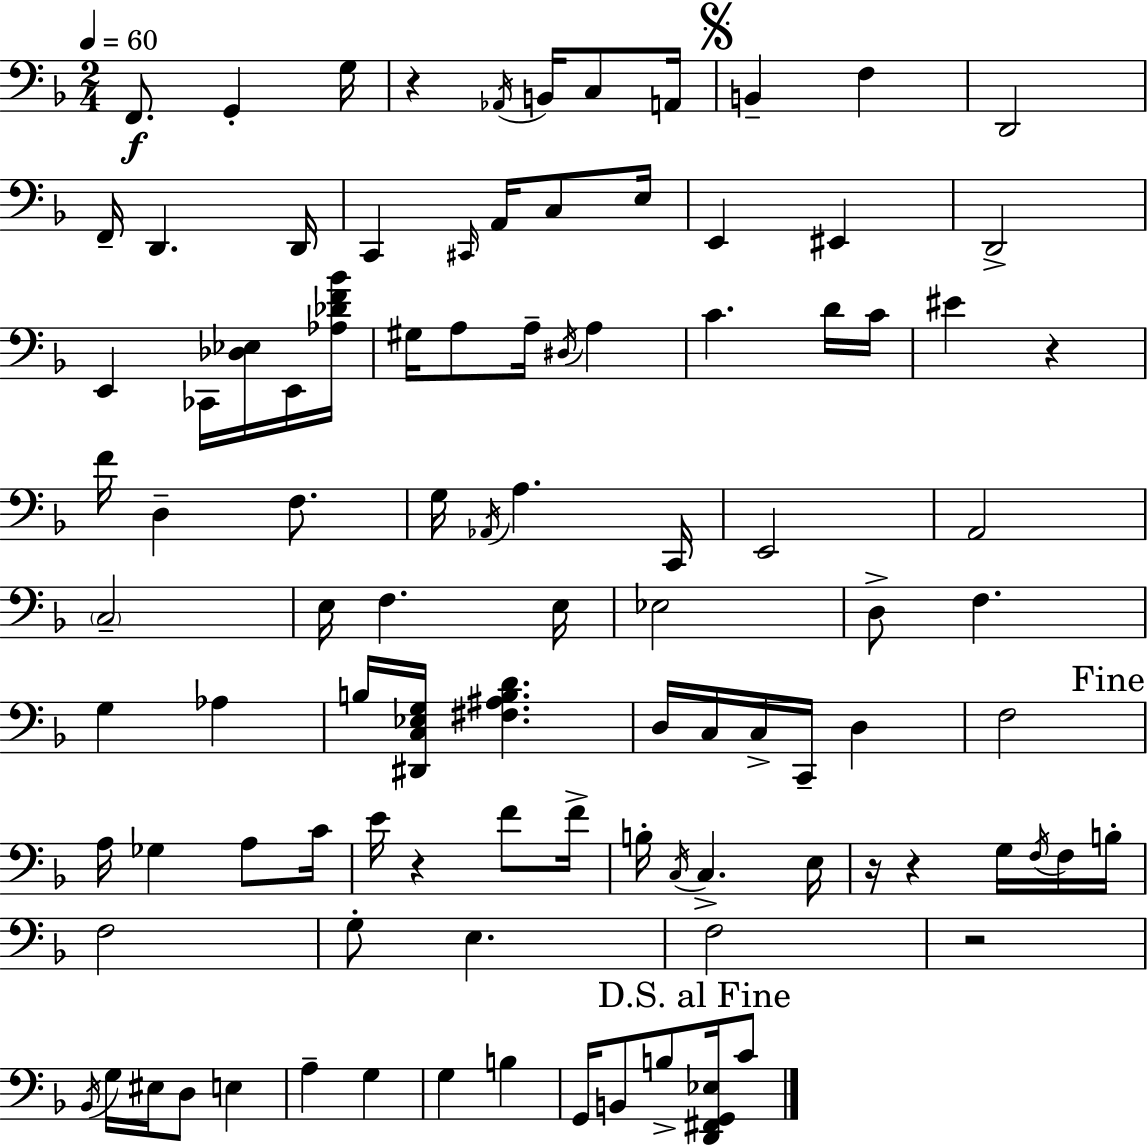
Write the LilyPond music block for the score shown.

{
  \clef bass
  \numericTimeSignature
  \time 2/4
  \key d \minor
  \tempo 4 = 60
  f,8.\f g,4-. g16 | r4 \acciaccatura { aes,16 } b,16 c8 a,16 | \mark \markup { \musicglyph "scripts.segno" } b,4-- f4 | d,2 | \break f,16-- d,4. d,16 | c,4 \grace { cis,16 } a,16 c8 e16 | e,4 eis,4 | d,2-> | \break e,4 ces,16 <des ees>16 e,16 <aes des' f' bes'>16 | gis16 a8 a16-- \acciaccatura { dis16 } a4 | c'4. d'16 c'16 | eis'4 r4 | \break f'16 d4-- f8. | g16 \acciaccatura { aes,16 } a4. c,16 | e,2 | a,2 | \break \parenthesize c2-- | e16 f4. e16 | ees2 | d8-> f4. | \break g4 aes4 | b16 <dis, c ees g>16 <fis ais b d'>4. | d16 c16 c16-> c,16-- d4 | f2 | \break \once \override Score.RehearsalMark.break-visibility = #begin-of-line-invisible \once \override Score.RehearsalMark.self-alignment-X = #RIGHT \mark "Fine" a16 ges4 a8 c'16 | e'16 r4 f'8 f'16-> | b16-. \acciaccatura { c16 } c4.-> e16 | r16 r4 g16 \acciaccatura { f16 } f16 b16-. | \break f2 | g8-. e4. | f2 | r2 | \break \acciaccatura { bes,16 } g16 eis16 d8 e4 | a4-- g4 | g4 b4 | g,16 b,8 b8-> <d, fis, g, ees>16 c'8 | \break \once \override Score.RehearsalMark.break-visibility = #begin-of-line-invisible \once \override Score.RehearsalMark.self-alignment-X = #RIGHT \mark "D.S. al Fine" \bar "|."
}